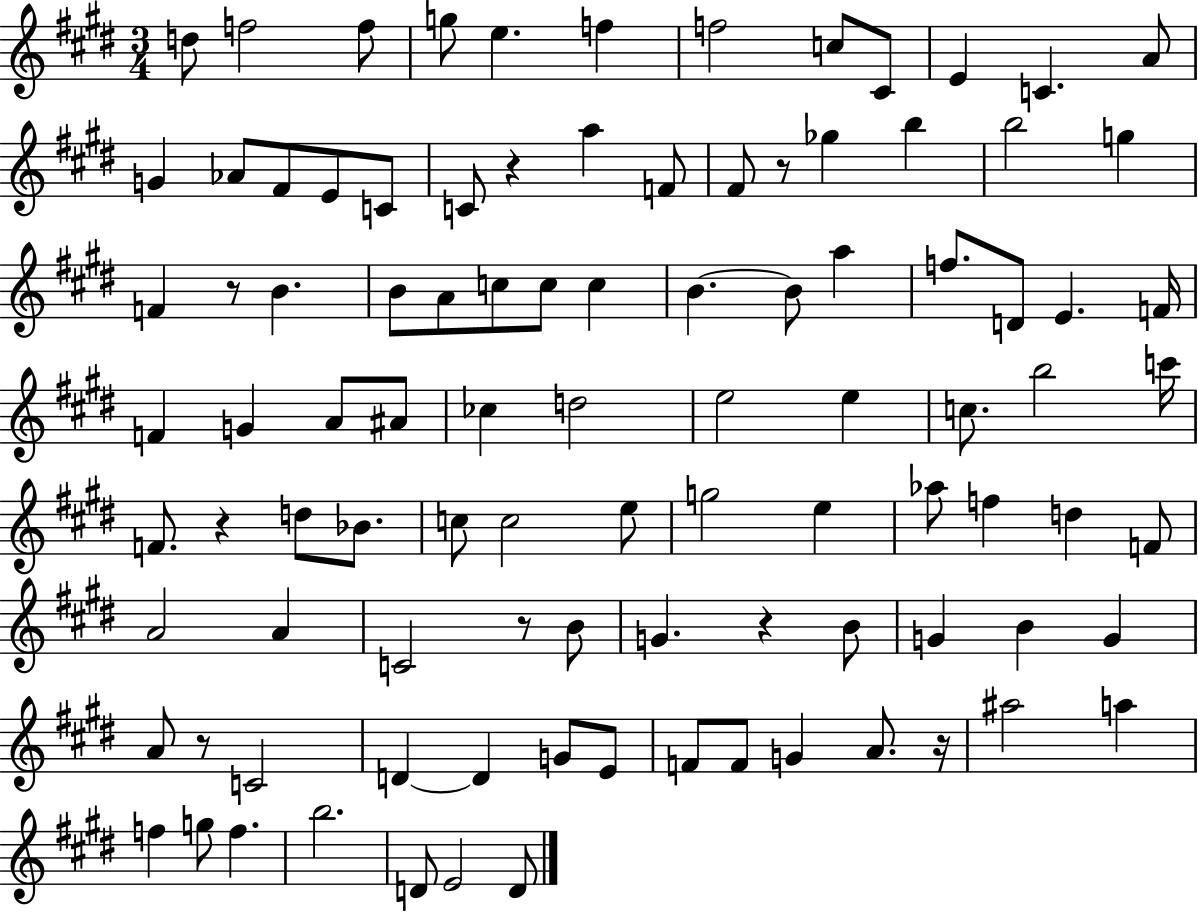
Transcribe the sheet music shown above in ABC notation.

X:1
T:
M:3/4
L:1/8
K:E
=d =f4 =f | =g e3 =f2 | =f4 =c ^C | E2 =C3 A |
=G2 _A F E =C | =C z2 a2 =F | F z _g2 b2 | b4 =g2 |
=F2 z B3 | B A =c =c =c2 | B3- B a2 | =f3/2 =D E3 =F/2 |
=F2 =G2 A ^A | _c2 =d4 | e4 e2 | =c3/2 b4 =c'/2 |
=F3/2 z2 =d _B3/2 | =c =c4 e | =g4 e2 | _a =f2 =d2 =F |
A4 A2 | =C4 z B | =G3 z2 B | =G2 B2 =G2 |
A z =C4 | =D2- =D2 =G E | =F =F =G2 A3/2 z/2 | ^a4 =a2 |
=f2 =g =f3 | b6 | =D E4 =D |]